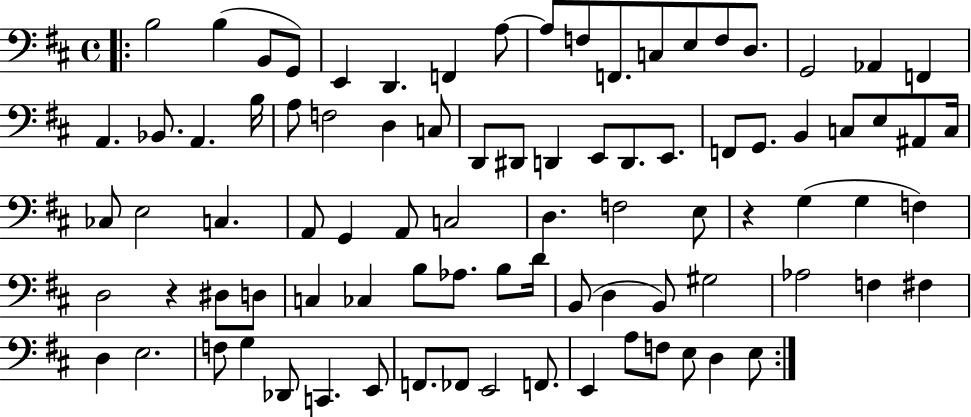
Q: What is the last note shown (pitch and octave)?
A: E3